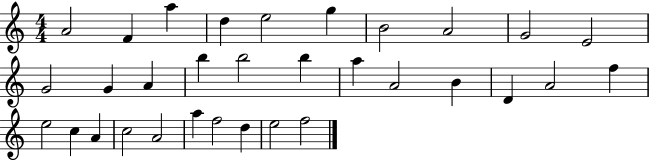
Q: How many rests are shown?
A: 0